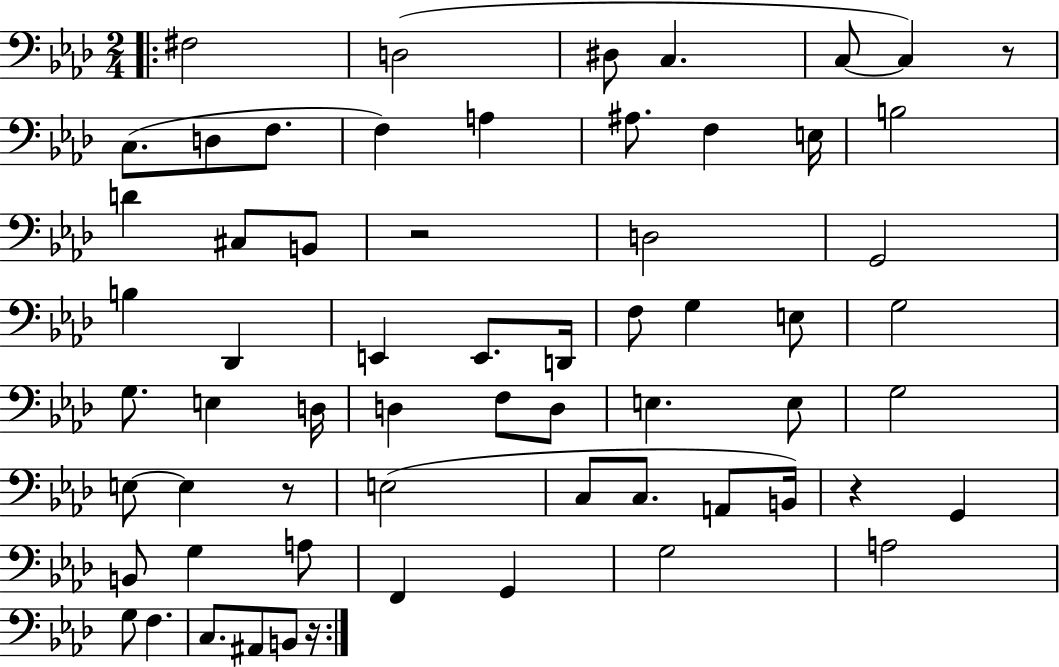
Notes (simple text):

F#3/h D3/h D#3/e C3/q. C3/e C3/q R/e C3/e. D3/e F3/e. F3/q A3/q A#3/e. F3/q E3/s B3/h D4/q C#3/e B2/e R/h D3/h G2/h B3/q Db2/q E2/q E2/e. D2/s F3/e G3/q E3/e G3/h G3/e. E3/q D3/s D3/q F3/e D3/e E3/q. E3/e G3/h E3/e E3/q R/e E3/h C3/e C3/e. A2/e B2/s R/q G2/q B2/e G3/q A3/e F2/q G2/q G3/h A3/h G3/e F3/q. C3/e. A#2/e B2/e R/s